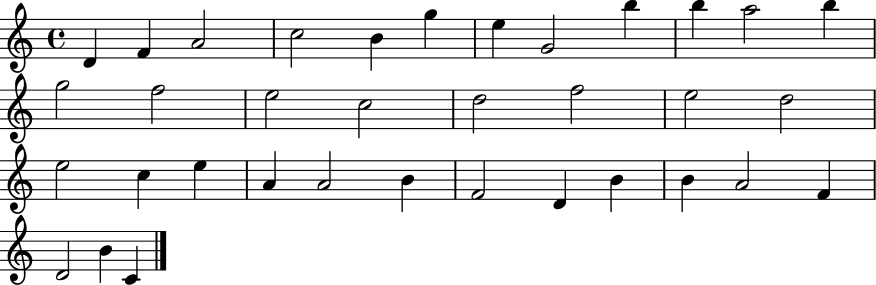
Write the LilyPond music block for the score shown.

{
  \clef treble
  \time 4/4
  \defaultTimeSignature
  \key c \major
  d'4 f'4 a'2 | c''2 b'4 g''4 | e''4 g'2 b''4 | b''4 a''2 b''4 | \break g''2 f''2 | e''2 c''2 | d''2 f''2 | e''2 d''2 | \break e''2 c''4 e''4 | a'4 a'2 b'4 | f'2 d'4 b'4 | b'4 a'2 f'4 | \break d'2 b'4 c'4 | \bar "|."
}